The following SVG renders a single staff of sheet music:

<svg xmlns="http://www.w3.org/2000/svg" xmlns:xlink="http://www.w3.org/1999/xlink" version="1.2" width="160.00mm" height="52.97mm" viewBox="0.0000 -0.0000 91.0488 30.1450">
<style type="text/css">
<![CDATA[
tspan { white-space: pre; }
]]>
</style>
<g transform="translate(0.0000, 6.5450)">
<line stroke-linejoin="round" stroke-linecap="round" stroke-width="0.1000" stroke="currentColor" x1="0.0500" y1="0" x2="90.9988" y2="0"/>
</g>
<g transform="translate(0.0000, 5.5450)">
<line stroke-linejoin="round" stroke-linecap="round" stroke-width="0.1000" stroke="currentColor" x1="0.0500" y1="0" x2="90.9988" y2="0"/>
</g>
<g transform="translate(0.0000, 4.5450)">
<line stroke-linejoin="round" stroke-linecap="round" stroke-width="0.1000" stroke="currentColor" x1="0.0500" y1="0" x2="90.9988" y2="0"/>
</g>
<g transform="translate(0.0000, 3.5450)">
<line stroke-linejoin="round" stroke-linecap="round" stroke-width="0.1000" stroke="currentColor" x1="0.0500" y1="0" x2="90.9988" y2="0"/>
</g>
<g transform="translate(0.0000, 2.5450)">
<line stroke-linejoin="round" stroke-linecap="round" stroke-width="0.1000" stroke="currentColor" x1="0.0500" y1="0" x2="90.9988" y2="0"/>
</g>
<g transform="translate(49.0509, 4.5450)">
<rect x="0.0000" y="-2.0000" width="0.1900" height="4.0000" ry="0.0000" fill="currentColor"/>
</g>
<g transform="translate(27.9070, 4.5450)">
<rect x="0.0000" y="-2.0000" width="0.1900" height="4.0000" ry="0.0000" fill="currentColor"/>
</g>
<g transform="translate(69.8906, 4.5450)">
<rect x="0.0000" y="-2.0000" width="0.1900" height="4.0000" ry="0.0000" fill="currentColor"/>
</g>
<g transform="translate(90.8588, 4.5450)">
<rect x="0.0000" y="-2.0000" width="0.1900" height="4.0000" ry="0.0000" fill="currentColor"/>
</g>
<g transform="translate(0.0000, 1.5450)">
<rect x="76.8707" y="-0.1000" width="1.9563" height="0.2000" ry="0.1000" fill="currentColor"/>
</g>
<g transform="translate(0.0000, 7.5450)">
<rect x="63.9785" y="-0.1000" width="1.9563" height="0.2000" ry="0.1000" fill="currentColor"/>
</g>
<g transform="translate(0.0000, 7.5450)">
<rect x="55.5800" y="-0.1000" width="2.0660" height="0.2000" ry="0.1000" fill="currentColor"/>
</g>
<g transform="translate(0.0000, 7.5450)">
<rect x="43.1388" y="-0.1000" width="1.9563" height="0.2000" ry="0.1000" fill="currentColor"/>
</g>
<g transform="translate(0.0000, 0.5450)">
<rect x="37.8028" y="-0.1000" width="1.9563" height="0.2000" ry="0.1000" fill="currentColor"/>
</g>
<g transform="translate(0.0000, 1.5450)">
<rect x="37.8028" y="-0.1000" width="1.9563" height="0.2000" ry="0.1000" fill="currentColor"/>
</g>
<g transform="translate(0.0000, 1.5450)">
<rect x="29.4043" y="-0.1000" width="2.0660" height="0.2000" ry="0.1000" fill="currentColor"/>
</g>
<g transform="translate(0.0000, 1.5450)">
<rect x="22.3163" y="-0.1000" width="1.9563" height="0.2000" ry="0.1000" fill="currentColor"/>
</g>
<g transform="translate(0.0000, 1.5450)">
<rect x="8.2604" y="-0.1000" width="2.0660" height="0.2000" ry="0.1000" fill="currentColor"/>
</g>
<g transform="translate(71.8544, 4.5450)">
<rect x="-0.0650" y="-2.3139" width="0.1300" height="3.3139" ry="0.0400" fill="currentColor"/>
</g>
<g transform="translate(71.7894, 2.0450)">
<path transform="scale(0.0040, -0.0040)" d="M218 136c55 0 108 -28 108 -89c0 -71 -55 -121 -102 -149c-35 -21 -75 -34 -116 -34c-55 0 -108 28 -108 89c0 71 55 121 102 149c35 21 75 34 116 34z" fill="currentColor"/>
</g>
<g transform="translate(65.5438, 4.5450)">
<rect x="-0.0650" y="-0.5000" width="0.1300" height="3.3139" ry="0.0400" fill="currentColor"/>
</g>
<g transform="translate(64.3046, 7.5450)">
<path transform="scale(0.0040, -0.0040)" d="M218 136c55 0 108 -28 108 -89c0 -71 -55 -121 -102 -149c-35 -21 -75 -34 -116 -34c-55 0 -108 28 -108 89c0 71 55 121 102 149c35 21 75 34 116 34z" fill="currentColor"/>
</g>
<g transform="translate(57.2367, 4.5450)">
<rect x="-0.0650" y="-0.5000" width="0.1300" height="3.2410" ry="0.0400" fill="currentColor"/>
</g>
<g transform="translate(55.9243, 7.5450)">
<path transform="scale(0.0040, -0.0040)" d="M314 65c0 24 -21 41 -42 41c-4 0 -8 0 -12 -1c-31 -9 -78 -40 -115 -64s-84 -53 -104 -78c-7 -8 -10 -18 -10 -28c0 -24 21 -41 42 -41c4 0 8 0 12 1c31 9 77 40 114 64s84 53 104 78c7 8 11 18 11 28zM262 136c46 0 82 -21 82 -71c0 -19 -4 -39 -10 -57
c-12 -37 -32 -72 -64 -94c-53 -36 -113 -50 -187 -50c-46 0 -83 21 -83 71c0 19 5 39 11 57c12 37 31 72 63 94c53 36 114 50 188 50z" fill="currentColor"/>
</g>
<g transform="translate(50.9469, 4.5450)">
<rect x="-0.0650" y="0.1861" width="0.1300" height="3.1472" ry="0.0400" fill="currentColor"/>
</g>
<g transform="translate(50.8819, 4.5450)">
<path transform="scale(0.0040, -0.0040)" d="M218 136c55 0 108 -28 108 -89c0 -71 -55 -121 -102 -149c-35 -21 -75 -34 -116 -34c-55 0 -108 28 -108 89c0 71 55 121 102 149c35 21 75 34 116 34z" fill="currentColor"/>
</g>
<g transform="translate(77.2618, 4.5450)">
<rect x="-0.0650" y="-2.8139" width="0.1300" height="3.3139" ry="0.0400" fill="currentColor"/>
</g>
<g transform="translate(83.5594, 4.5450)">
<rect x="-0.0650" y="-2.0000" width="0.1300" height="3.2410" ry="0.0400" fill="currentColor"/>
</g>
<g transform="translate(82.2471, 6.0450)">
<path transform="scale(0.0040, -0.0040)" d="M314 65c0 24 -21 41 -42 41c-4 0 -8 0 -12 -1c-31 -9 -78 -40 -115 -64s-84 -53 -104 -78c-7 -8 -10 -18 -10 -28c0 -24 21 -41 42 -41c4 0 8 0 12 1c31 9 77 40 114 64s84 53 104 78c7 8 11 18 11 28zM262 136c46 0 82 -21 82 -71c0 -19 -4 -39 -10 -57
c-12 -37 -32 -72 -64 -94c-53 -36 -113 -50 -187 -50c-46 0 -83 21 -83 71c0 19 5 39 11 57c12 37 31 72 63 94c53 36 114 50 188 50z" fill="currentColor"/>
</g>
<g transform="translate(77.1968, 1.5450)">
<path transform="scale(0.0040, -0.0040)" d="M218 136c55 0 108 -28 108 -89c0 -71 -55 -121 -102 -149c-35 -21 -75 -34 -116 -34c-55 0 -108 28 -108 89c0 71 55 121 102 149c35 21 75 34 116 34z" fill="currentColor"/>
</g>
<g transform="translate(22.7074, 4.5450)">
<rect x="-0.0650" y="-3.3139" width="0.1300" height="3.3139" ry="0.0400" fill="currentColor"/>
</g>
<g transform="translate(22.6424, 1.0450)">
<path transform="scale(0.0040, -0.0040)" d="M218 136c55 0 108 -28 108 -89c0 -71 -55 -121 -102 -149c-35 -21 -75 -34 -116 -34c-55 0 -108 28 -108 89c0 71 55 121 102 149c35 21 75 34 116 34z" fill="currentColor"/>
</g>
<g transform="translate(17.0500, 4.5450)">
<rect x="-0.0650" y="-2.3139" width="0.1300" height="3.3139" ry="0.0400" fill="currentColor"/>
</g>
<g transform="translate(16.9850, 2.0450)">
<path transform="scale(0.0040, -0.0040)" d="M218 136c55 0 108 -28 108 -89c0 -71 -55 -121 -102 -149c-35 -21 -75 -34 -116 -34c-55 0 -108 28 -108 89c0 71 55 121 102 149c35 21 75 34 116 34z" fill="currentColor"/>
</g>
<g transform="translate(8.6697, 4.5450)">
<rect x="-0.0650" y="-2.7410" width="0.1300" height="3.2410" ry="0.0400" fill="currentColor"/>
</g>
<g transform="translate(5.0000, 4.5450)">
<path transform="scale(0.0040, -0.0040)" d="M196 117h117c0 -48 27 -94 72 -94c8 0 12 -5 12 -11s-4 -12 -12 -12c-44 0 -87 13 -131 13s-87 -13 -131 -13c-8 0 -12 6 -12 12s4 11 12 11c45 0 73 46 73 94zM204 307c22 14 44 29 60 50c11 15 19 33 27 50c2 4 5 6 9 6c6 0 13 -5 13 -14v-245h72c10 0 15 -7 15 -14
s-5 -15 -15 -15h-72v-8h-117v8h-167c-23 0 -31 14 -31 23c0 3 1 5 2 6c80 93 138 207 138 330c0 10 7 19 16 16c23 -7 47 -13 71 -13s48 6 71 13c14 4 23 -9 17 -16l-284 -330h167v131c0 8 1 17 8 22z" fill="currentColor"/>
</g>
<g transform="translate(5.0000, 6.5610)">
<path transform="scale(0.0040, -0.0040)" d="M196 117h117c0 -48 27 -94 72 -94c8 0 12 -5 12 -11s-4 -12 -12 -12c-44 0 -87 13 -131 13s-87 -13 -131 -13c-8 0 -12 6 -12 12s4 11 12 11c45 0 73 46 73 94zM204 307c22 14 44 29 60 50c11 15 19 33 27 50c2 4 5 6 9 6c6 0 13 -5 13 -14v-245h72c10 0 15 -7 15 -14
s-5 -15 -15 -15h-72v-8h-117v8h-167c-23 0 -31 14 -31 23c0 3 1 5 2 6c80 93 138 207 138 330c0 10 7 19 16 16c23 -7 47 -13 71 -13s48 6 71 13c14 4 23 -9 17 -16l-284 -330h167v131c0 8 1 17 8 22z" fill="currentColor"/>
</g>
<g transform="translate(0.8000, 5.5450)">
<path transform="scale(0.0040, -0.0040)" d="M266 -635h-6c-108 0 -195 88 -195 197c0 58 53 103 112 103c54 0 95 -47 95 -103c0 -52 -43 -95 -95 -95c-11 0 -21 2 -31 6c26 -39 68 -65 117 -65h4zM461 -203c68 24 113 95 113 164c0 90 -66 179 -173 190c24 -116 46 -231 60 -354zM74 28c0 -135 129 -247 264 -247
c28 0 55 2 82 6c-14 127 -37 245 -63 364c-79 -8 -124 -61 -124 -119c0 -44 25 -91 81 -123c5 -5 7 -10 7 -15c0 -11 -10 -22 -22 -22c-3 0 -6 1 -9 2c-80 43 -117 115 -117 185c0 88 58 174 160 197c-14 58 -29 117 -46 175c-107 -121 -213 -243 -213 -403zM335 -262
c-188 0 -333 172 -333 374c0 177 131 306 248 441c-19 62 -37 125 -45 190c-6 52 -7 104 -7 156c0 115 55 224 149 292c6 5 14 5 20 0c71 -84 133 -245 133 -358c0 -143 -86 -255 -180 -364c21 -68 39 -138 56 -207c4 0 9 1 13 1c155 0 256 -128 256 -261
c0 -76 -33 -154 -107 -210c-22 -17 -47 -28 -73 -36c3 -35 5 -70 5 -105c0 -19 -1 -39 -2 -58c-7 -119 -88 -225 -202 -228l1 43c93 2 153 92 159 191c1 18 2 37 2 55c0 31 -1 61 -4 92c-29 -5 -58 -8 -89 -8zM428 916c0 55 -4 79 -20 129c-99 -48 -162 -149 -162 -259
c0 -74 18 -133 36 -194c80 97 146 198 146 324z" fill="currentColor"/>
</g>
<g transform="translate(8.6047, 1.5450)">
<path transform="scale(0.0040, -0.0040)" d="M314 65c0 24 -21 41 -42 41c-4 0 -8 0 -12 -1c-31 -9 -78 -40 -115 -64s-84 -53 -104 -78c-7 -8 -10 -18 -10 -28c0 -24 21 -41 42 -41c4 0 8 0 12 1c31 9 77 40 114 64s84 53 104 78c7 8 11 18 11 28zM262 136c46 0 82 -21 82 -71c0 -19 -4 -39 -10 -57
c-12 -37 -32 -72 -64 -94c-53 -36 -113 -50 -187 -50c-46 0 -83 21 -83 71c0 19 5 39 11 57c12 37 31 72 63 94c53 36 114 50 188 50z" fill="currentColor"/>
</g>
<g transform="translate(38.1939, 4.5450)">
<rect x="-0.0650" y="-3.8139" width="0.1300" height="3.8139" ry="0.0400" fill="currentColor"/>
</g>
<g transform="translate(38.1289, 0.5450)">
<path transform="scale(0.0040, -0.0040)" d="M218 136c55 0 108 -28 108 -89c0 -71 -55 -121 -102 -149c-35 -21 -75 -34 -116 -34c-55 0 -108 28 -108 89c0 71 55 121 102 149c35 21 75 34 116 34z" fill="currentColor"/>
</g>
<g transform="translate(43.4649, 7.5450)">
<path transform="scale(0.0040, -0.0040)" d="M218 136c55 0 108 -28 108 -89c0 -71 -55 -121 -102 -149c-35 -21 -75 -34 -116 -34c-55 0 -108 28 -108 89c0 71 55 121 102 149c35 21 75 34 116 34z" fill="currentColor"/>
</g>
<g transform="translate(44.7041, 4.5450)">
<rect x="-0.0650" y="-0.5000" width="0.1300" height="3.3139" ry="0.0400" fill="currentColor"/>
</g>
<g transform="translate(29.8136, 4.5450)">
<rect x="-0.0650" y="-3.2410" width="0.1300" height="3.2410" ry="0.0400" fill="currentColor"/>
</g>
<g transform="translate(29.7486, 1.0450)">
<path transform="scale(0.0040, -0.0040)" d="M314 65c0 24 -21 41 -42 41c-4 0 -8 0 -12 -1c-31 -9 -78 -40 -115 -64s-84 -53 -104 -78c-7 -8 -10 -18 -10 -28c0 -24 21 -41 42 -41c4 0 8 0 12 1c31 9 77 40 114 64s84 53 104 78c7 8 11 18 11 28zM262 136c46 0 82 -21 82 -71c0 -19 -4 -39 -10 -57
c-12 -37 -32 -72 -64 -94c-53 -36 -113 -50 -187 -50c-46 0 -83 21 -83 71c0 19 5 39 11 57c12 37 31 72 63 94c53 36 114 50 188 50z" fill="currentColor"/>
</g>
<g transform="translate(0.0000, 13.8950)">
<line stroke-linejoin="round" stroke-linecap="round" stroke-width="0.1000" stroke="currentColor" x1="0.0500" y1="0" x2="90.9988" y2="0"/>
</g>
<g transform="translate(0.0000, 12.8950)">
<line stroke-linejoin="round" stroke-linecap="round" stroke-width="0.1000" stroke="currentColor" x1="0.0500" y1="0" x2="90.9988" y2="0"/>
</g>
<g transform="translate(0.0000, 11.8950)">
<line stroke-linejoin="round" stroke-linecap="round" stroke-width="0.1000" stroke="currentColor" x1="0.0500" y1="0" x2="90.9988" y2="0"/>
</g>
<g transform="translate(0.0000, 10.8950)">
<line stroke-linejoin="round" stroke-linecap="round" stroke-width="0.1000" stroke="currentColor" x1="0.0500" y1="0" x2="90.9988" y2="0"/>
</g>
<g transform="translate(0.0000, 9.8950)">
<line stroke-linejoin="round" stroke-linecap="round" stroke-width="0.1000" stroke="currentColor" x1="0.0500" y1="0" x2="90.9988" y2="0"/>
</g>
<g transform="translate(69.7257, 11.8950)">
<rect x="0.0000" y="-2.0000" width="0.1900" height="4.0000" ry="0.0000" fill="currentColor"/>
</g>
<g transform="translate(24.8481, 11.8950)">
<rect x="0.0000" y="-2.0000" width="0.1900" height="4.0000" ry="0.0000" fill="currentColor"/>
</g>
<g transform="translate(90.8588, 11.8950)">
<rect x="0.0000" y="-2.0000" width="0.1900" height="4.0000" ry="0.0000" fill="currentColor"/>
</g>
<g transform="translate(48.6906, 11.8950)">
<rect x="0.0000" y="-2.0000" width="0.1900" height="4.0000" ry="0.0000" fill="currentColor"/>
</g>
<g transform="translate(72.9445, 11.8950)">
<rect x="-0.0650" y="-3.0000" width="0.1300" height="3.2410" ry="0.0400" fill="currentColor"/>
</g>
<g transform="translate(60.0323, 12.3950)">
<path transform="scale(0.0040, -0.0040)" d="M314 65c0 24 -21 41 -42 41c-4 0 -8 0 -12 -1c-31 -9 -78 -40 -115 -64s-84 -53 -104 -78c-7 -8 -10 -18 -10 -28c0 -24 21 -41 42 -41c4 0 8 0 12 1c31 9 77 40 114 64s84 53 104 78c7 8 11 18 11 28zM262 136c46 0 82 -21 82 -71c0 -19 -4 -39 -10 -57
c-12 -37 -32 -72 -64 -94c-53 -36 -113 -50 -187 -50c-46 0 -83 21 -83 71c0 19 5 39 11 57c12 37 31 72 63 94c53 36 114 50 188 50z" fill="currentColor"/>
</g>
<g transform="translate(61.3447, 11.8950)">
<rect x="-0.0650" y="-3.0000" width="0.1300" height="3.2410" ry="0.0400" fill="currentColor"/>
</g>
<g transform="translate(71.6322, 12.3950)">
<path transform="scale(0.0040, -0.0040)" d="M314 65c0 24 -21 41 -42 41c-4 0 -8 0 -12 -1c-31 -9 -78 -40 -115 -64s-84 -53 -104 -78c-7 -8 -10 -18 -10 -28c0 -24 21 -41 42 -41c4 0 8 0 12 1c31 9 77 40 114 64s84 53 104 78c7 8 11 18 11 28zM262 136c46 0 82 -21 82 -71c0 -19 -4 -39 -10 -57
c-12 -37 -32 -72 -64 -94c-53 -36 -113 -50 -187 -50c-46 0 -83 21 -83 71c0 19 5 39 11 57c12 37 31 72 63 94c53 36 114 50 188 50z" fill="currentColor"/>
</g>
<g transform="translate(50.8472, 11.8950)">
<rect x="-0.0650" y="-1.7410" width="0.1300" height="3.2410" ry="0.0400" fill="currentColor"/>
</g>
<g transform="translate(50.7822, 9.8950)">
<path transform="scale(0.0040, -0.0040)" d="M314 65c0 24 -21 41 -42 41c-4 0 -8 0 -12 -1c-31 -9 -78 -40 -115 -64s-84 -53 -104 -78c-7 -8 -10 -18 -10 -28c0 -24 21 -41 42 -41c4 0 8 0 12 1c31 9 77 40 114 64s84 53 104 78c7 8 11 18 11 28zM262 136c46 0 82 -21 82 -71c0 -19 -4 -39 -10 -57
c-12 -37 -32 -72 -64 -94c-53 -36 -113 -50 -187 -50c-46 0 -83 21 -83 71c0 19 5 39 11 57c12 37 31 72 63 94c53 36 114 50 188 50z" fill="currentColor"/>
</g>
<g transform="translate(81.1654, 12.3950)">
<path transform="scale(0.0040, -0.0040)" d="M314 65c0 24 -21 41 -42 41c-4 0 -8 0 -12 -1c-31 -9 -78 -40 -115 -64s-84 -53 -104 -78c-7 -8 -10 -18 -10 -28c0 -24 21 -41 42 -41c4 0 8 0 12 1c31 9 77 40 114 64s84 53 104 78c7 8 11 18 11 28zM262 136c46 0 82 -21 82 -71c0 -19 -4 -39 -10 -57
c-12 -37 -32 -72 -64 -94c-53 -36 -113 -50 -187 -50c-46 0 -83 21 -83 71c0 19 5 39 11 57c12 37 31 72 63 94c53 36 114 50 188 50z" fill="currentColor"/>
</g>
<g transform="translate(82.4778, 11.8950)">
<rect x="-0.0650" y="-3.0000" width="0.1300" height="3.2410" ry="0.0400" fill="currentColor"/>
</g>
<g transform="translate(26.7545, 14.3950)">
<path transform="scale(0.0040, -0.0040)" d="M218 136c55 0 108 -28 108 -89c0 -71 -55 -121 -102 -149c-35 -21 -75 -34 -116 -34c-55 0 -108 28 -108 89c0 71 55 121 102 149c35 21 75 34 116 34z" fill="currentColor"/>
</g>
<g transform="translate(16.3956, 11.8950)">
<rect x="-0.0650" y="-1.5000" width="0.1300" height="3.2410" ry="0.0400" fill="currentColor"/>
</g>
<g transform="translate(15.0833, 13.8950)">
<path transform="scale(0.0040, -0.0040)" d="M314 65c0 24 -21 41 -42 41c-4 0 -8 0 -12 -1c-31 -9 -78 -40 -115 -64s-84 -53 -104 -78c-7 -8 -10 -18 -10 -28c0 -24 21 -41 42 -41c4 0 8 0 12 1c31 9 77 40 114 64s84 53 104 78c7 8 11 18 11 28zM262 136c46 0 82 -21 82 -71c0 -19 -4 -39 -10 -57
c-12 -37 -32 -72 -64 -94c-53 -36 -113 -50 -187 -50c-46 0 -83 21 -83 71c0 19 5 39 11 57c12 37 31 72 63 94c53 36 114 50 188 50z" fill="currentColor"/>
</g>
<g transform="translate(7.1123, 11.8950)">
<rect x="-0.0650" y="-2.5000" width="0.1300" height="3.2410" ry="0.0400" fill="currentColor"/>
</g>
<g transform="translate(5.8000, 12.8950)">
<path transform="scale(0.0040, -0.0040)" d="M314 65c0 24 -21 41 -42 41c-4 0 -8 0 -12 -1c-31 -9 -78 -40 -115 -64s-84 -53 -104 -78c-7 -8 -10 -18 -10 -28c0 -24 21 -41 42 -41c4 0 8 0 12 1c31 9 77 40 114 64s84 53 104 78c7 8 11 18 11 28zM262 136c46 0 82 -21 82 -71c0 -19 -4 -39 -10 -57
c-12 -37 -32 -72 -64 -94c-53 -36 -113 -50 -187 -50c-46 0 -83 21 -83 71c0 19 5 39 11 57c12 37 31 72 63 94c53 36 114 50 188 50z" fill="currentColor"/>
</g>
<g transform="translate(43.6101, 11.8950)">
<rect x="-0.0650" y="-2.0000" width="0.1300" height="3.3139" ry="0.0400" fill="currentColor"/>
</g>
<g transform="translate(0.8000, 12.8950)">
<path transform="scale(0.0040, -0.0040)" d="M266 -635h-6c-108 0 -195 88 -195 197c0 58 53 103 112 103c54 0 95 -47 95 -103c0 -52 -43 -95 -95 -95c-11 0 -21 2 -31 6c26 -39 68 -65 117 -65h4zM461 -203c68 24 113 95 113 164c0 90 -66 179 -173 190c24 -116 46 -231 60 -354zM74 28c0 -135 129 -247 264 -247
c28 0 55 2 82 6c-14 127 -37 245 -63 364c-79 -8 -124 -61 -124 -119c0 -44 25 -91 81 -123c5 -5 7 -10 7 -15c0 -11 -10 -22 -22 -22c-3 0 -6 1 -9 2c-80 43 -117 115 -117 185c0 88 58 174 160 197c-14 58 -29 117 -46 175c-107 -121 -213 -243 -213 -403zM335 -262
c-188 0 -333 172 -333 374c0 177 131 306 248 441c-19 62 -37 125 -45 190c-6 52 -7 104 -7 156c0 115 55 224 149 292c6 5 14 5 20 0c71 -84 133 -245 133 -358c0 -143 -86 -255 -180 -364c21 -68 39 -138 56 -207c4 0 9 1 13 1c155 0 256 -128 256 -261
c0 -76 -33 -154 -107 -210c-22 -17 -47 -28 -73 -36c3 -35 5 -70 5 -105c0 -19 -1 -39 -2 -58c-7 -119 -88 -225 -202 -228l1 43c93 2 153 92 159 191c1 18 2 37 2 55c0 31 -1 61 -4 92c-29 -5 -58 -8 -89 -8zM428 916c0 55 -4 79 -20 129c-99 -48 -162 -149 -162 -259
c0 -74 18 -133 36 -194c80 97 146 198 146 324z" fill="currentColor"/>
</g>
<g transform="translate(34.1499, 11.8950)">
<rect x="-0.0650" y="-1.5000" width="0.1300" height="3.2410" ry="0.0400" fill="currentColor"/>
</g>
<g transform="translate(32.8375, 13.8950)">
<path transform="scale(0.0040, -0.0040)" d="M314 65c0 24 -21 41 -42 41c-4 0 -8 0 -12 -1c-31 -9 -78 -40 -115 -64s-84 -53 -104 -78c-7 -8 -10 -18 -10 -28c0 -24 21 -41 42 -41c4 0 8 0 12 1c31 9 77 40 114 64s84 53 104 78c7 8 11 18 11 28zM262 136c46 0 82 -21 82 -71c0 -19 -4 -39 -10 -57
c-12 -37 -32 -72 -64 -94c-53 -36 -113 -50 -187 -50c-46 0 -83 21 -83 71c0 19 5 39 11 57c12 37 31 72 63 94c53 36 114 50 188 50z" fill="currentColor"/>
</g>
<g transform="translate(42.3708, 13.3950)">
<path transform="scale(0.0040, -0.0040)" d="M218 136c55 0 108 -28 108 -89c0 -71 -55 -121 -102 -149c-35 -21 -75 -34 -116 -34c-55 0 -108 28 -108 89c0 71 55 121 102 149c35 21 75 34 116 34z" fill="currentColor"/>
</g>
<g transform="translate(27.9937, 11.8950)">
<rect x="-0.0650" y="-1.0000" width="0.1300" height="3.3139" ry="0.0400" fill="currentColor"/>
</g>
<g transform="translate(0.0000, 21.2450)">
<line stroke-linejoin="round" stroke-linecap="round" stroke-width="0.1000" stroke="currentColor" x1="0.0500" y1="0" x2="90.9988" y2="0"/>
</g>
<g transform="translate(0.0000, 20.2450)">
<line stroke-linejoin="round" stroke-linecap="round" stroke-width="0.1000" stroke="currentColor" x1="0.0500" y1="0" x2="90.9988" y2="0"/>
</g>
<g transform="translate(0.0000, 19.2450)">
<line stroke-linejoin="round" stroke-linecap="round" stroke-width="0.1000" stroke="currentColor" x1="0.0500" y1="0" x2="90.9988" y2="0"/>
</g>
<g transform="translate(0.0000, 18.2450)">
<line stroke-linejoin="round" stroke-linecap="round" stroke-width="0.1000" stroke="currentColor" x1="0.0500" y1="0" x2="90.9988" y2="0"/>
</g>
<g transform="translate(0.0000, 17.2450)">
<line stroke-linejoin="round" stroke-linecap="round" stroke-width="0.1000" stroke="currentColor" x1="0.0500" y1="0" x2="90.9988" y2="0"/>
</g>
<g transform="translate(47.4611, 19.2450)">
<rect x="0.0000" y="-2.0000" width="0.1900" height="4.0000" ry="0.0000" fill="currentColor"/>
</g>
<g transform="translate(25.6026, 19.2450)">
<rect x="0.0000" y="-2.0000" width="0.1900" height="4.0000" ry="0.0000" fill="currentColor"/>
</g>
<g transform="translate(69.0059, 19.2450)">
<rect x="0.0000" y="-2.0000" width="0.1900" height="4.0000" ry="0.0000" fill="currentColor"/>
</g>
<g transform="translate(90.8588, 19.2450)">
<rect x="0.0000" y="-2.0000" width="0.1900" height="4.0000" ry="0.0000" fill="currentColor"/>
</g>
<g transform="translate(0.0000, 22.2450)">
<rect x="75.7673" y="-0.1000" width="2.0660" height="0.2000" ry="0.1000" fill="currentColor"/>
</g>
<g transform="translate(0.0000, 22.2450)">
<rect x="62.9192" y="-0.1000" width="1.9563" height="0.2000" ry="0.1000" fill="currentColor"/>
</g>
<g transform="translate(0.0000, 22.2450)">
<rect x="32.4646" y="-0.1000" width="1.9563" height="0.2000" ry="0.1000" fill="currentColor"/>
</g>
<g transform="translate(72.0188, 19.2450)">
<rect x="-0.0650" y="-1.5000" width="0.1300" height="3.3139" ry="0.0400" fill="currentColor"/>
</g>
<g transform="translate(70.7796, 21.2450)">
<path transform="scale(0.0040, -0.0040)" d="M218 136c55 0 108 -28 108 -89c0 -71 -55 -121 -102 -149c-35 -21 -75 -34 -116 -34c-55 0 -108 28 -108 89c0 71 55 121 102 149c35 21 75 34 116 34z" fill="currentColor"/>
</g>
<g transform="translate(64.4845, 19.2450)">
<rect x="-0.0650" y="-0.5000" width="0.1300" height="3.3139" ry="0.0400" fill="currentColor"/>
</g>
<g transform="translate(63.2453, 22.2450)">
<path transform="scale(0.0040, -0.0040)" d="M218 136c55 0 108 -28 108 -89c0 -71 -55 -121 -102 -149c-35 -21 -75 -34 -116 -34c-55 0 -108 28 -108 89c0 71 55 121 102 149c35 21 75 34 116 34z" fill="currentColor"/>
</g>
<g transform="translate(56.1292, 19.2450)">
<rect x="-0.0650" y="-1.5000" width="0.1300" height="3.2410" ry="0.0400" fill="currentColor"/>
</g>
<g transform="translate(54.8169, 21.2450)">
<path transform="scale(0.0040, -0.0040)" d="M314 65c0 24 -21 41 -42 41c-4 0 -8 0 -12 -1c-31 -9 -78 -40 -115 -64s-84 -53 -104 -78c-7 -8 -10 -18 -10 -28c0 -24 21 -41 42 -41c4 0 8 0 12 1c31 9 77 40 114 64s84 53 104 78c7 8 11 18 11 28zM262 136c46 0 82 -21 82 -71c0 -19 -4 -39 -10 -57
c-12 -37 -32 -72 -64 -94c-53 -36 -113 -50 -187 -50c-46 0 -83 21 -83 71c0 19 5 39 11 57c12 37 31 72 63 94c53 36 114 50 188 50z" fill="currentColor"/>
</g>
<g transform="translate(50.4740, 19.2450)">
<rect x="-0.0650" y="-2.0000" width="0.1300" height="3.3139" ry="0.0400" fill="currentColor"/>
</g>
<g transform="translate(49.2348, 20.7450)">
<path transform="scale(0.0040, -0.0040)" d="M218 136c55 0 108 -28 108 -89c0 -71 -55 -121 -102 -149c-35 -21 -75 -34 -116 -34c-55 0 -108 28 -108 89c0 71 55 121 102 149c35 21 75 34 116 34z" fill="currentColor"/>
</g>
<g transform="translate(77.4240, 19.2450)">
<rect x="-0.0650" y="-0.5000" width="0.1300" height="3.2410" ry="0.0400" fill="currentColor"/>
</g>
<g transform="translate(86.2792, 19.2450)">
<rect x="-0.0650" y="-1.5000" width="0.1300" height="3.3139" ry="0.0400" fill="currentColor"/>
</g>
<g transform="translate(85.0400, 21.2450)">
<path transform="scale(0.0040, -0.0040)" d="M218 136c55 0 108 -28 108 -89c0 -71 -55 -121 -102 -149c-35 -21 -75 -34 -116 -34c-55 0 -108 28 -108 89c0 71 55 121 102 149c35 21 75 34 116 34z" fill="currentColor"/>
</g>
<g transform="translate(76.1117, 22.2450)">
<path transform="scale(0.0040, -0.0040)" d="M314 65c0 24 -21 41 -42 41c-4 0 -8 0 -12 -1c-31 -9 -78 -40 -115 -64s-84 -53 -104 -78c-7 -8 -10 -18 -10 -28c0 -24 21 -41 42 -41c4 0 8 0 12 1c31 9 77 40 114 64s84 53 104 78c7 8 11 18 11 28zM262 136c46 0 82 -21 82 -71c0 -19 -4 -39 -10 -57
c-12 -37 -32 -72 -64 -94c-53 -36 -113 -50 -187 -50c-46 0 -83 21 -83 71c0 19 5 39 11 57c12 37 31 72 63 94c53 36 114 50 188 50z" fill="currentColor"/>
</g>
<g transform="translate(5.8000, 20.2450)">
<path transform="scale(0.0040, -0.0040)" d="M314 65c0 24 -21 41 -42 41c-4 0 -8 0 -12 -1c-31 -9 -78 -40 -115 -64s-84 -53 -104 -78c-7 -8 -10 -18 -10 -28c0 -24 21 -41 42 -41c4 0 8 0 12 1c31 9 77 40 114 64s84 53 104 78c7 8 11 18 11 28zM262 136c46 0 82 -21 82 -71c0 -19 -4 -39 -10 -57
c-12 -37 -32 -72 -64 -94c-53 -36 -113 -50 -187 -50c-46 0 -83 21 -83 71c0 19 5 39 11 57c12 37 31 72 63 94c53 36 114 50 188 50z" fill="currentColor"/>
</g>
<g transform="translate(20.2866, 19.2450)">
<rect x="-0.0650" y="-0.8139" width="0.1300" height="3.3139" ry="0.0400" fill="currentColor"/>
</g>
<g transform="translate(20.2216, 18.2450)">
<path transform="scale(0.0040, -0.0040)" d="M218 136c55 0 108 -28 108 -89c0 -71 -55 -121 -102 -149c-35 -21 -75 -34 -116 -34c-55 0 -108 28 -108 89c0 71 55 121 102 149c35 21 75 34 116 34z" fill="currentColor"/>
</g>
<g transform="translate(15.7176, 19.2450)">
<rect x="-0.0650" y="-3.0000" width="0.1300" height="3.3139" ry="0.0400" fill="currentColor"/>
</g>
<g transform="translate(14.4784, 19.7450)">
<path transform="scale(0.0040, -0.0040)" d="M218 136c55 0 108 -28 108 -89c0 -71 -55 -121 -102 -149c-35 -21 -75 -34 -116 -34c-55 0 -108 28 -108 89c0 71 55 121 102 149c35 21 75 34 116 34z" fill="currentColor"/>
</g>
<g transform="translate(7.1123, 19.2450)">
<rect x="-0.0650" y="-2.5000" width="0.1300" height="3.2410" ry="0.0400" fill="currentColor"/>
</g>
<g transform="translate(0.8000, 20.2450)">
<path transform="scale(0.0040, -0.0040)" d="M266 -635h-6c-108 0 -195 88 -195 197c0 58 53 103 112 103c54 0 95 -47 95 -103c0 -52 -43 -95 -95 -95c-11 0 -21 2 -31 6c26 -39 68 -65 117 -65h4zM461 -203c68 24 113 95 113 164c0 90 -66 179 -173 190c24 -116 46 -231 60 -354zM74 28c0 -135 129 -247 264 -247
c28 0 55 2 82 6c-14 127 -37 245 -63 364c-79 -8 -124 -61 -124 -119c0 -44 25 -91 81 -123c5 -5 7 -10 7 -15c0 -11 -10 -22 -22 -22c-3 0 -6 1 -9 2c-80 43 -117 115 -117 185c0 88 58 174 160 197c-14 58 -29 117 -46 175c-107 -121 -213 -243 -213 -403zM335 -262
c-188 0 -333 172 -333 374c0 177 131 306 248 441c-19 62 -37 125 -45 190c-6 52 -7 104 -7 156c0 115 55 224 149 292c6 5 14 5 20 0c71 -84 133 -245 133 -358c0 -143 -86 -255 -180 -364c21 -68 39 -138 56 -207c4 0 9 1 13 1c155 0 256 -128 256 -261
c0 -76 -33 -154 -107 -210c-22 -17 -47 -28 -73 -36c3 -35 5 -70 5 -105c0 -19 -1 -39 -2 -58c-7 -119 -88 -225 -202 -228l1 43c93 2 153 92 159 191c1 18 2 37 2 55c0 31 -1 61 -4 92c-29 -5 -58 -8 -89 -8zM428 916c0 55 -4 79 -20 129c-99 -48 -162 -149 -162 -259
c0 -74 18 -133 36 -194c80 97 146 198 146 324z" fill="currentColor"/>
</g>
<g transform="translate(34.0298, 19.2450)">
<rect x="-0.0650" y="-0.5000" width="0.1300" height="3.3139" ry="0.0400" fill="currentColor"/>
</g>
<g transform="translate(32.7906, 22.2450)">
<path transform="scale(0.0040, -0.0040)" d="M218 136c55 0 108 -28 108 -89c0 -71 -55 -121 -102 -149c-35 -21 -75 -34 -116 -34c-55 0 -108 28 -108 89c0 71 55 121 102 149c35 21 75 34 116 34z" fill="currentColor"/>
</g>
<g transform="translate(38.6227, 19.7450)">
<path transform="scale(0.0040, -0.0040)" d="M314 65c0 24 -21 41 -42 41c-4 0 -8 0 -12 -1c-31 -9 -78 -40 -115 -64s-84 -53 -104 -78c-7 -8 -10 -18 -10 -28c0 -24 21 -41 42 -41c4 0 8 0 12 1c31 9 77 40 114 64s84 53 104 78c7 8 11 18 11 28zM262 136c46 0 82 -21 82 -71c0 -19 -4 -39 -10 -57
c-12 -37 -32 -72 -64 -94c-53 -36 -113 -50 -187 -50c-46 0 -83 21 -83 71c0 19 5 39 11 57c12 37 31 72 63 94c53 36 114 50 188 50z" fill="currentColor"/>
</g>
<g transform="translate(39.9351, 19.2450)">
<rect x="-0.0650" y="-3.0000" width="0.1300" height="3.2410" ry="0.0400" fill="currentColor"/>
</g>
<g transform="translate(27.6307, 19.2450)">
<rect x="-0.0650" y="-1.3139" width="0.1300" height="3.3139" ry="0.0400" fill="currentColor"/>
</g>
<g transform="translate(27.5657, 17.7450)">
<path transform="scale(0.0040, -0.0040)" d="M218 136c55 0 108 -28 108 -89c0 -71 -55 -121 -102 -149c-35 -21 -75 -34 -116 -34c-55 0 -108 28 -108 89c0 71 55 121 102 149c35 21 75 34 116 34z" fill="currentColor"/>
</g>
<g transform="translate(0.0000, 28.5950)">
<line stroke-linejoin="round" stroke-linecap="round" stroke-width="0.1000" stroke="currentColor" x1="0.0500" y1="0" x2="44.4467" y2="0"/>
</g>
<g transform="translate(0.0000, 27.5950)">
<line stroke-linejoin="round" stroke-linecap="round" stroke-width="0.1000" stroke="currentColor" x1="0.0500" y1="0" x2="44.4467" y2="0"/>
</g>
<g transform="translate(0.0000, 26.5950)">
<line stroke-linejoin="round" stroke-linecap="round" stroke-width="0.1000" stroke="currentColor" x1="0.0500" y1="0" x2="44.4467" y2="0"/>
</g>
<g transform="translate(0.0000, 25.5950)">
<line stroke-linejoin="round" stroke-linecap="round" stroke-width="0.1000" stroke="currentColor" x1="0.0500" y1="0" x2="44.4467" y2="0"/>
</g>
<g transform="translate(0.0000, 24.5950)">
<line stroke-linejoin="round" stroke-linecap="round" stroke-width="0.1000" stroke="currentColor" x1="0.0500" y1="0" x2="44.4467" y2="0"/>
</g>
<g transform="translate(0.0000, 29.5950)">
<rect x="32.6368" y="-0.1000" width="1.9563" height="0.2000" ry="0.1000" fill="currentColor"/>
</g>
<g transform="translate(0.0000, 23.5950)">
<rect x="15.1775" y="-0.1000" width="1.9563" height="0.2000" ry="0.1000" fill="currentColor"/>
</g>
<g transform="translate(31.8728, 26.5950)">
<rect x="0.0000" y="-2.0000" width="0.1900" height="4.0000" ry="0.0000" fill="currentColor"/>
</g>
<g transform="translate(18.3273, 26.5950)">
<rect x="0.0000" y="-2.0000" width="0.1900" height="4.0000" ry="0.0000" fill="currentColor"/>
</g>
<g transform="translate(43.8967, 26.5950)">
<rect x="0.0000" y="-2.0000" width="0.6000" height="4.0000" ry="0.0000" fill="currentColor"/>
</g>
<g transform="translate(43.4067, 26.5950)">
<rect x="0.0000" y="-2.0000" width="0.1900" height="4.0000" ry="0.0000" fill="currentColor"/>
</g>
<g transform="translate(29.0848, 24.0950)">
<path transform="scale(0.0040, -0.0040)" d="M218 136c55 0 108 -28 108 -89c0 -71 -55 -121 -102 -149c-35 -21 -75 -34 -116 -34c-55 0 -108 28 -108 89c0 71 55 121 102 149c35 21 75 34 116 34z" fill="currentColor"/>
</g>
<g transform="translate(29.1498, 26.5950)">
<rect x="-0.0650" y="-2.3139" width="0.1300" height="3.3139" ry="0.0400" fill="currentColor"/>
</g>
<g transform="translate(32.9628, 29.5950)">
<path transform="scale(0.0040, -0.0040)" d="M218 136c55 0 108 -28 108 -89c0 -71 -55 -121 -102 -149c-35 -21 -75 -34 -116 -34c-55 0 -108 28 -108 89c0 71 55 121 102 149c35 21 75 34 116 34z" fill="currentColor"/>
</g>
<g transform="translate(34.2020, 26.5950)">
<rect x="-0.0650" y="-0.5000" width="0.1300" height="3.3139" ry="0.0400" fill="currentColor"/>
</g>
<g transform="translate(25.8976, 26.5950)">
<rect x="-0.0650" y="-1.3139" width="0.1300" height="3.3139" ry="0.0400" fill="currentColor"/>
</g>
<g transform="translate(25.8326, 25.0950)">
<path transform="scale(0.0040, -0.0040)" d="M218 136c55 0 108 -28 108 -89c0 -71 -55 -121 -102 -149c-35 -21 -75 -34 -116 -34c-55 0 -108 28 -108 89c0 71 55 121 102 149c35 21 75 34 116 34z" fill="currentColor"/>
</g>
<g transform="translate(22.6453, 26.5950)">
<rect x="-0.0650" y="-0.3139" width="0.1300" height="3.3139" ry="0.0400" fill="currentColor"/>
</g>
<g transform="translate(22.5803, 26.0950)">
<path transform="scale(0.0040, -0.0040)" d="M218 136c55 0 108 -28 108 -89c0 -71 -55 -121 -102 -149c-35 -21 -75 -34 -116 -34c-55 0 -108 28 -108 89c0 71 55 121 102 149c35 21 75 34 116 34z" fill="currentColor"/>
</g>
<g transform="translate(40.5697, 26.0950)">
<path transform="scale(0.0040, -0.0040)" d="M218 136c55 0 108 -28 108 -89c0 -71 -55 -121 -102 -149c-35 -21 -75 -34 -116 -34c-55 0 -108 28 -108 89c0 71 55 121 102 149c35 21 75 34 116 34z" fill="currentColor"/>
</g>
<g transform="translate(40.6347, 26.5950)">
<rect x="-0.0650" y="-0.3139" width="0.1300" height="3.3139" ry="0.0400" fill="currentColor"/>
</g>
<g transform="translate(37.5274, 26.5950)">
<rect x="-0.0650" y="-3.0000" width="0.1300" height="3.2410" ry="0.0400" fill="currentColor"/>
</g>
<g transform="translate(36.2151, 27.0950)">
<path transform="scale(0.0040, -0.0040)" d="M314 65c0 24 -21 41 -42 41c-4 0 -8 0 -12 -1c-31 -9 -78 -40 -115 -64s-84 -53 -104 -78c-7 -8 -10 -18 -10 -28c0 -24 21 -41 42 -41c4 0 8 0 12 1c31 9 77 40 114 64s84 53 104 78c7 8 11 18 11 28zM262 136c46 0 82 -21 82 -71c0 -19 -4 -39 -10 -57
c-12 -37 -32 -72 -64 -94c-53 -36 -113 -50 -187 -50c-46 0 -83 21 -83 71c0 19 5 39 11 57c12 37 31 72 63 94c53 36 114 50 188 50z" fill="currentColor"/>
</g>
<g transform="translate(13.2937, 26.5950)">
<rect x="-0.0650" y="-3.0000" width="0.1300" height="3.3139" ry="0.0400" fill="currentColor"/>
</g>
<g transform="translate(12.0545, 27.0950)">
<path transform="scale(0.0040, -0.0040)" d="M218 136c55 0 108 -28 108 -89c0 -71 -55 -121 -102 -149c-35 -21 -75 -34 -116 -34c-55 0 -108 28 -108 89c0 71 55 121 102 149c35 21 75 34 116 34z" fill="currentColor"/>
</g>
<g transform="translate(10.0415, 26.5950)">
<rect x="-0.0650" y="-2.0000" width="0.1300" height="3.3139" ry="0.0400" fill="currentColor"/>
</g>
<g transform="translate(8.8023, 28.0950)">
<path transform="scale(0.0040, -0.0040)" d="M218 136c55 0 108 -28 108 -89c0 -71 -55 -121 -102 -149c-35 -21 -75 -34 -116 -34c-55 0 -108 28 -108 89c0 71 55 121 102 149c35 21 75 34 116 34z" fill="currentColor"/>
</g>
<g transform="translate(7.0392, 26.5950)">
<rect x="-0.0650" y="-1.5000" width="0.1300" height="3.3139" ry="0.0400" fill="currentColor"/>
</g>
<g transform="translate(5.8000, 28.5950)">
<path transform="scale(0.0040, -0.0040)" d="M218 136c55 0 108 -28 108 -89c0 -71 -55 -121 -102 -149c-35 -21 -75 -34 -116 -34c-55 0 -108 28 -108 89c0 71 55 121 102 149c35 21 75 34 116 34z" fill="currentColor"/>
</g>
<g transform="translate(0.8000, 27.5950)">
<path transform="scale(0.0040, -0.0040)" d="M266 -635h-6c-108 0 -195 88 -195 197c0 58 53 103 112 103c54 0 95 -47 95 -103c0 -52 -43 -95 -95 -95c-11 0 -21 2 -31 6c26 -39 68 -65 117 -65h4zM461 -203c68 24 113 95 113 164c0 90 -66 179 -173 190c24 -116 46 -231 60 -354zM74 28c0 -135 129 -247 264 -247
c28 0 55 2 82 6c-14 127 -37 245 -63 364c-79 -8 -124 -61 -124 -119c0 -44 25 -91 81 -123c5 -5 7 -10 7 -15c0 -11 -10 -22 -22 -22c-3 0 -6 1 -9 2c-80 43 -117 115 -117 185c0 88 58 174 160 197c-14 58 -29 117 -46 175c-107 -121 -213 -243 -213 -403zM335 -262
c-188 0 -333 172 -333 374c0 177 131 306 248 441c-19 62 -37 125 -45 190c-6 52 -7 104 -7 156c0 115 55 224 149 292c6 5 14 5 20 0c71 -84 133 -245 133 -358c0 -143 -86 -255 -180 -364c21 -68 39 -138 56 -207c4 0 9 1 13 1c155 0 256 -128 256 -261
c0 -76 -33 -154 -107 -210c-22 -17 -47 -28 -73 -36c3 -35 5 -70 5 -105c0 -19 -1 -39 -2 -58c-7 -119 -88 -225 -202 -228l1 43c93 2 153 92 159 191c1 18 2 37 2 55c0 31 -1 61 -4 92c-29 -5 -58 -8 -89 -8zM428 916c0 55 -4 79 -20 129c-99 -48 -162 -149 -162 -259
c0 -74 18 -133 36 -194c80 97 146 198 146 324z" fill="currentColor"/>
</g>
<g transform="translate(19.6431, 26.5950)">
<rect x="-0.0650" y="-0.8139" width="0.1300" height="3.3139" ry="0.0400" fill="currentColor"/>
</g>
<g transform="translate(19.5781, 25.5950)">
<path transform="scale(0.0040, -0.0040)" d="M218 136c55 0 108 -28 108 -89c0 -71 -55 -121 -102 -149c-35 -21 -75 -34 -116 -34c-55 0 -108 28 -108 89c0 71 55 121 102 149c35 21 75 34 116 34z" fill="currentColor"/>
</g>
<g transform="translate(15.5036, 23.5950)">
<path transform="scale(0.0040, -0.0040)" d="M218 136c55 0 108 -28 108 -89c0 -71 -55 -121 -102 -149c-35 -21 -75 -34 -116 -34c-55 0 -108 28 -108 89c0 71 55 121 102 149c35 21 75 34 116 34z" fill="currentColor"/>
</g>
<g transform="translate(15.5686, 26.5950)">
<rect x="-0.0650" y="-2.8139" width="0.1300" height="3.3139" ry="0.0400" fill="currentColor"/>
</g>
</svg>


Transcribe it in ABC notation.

X:1
T:
M:4/4
L:1/8
K:C
a4 g2 b2 | b4 c'2 C2 | B2 C4 C2 | g2 a2 F4 |
G4 E4 | D2 E4 F2 | f4 A4 | A4 A4 |
G4 A2 d2 | e2 C2 A4 | F2 E4 C2 | E2 C4 E2 |
E2 F2 A2 a2 | d2 c2 e2 g2 | C2 A4 c2 |]